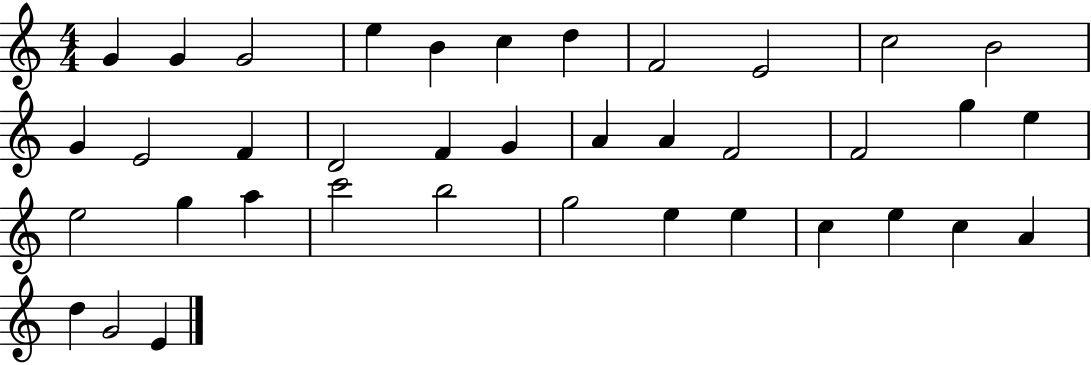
X:1
T:
M:4/4
L:1/8
K:C
G2 G2 G4 | e2 B2 c2 d2 | F4 E4 | c4 B4 |
G2 E4 F2 | D4 F2 G2 | A2 A2 F4 | F4 g2 e2 |
e4 g2 a2 | c'4 b4 | g4 e2 e2 | c2 e2 c2 A2 |
d2 G4 E2 |]